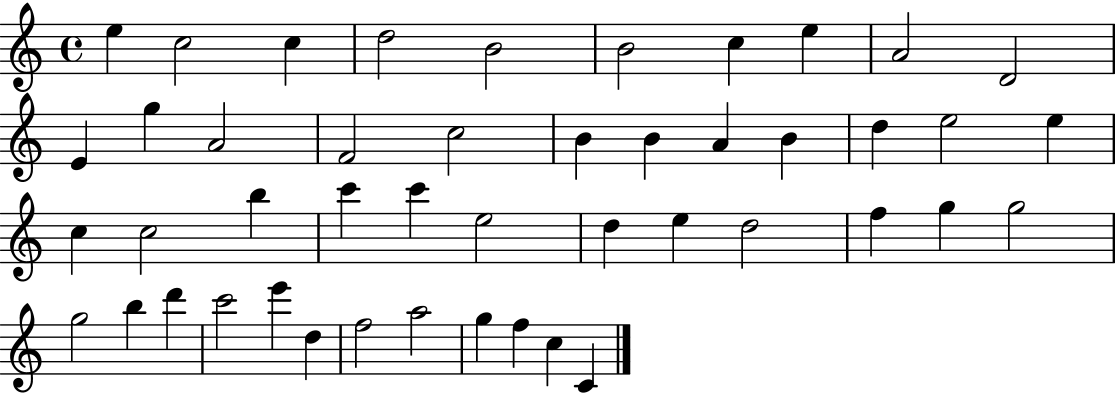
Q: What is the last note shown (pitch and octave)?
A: C4